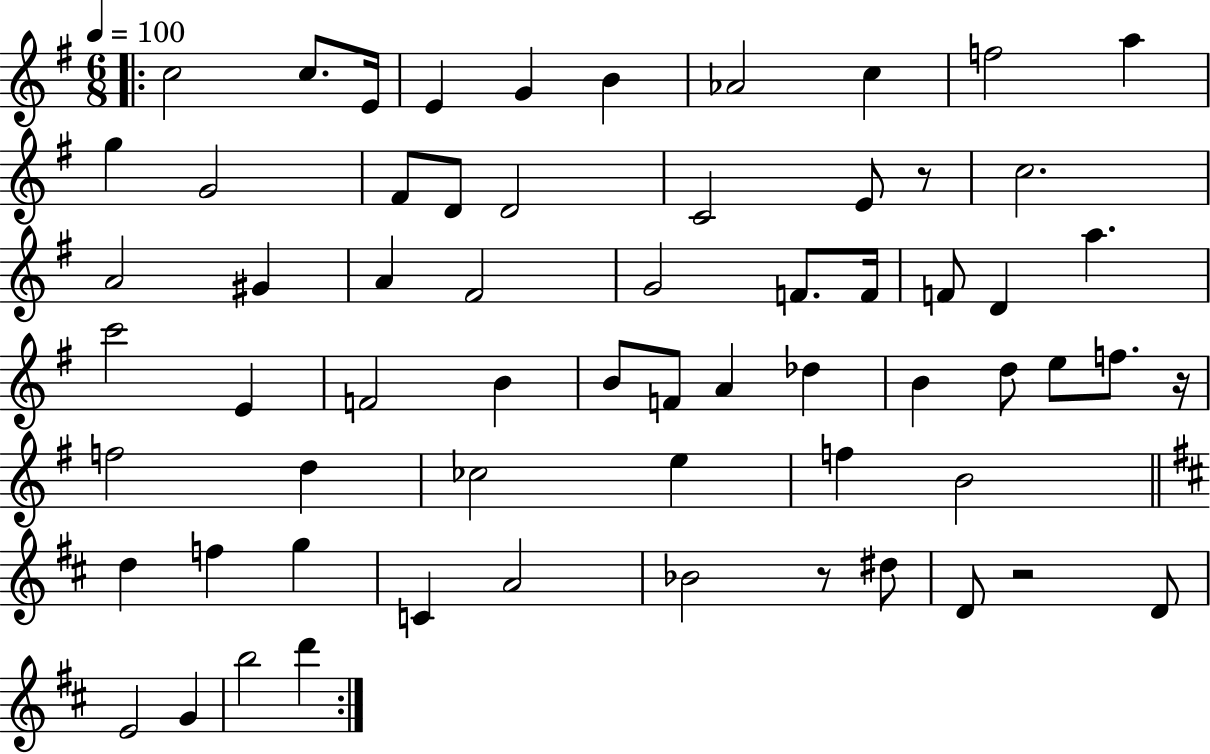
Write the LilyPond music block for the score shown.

{
  \clef treble
  \numericTimeSignature
  \time 6/8
  \key g \major
  \tempo 4 = 100
  \repeat volta 2 { \bar ".|:" c''2 c''8. e'16 | e'4 g'4 b'4 | aes'2 c''4 | f''2 a''4 | \break g''4 g'2 | fis'8 d'8 d'2 | c'2 e'8 r8 | c''2. | \break a'2 gis'4 | a'4 fis'2 | g'2 f'8. f'16 | f'8 d'4 a''4. | \break c'''2 e'4 | f'2 b'4 | b'8 f'8 a'4 des''4 | b'4 d''8 e''8 f''8. r16 | \break f''2 d''4 | ces''2 e''4 | f''4 b'2 | \bar "||" \break \key b \minor d''4 f''4 g''4 | c'4 a'2 | bes'2 r8 dis''8 | d'8 r2 d'8 | \break e'2 g'4 | b''2 d'''4 | }
}